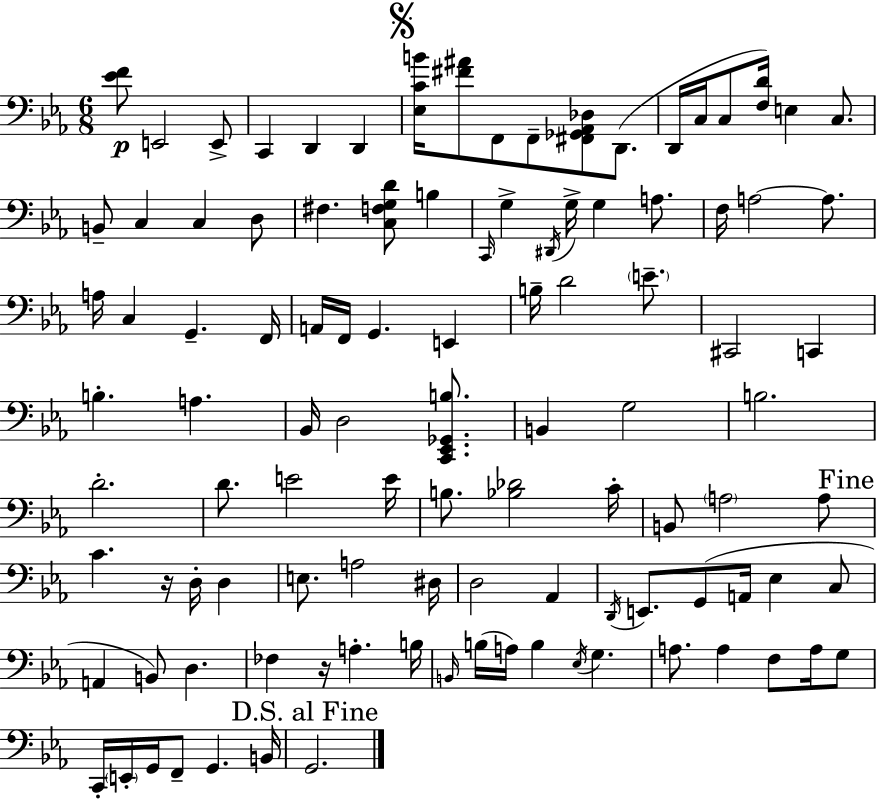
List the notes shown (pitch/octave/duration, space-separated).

[Eb4,F4]/e E2/h E2/e C2/q D2/q D2/q [Eb3,C4,B4]/s [F#4,A#4]/e F2/e F2/e [F#2,Gb2,Ab2,Db3]/e D2/e. D2/s C3/s C3/e [F3,D4]/s E3/q C3/e. B2/e C3/q C3/q D3/e F#3/q. [C3,F3,G3,D4]/e B3/q {C2/s} G3/q {D#2/s} G3/s G3/q A3/e. F3/s A3/h A3/e. A3/s C3/q G2/q. F2/s A2/s F2/s G2/q. E2/q B3/s D4/h E4/e. C#2/h C2/q B3/q. A3/q. Bb2/s D3/h [C2,Eb2,Gb2,B3]/e. B2/q G3/h B3/h. D4/h. D4/e. E4/h E4/s B3/e. [Bb3,Db4]/h C4/s B2/e A3/h A3/e C4/q. R/s D3/s D3/q E3/e. A3/h D#3/s D3/h Ab2/q {D2/s} E2/e. G2/e A2/s Eb3/q C3/e A2/q B2/e D3/q. Fb3/q R/s A3/q. B3/s {B2/s} B3/s A3/s B3/q {Eb3/s} G3/q. A3/e. A3/q F3/e A3/s G3/e C2/s E2/s G2/s F2/e G2/q. B2/s G2/h.